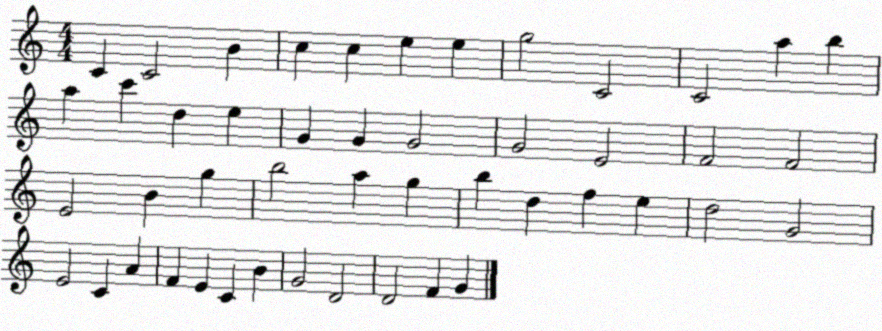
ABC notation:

X:1
T:
M:4/4
L:1/8
K:C
C2 C4 B2 | c2 c2 e2 e2 | g4 C4 | C4 a2 b2 |
a2 c'2 d2 e2 | G2 G2 G4 | G4 E4 | F4 F4 |
E4 B2 g2 | b4 a2 g2 | b2 d2 f2 e2 | d4 G4 |
E4 C2 A2 | F2 E2 C2 B2 | G4 D4 | D4 F2 G2 |]